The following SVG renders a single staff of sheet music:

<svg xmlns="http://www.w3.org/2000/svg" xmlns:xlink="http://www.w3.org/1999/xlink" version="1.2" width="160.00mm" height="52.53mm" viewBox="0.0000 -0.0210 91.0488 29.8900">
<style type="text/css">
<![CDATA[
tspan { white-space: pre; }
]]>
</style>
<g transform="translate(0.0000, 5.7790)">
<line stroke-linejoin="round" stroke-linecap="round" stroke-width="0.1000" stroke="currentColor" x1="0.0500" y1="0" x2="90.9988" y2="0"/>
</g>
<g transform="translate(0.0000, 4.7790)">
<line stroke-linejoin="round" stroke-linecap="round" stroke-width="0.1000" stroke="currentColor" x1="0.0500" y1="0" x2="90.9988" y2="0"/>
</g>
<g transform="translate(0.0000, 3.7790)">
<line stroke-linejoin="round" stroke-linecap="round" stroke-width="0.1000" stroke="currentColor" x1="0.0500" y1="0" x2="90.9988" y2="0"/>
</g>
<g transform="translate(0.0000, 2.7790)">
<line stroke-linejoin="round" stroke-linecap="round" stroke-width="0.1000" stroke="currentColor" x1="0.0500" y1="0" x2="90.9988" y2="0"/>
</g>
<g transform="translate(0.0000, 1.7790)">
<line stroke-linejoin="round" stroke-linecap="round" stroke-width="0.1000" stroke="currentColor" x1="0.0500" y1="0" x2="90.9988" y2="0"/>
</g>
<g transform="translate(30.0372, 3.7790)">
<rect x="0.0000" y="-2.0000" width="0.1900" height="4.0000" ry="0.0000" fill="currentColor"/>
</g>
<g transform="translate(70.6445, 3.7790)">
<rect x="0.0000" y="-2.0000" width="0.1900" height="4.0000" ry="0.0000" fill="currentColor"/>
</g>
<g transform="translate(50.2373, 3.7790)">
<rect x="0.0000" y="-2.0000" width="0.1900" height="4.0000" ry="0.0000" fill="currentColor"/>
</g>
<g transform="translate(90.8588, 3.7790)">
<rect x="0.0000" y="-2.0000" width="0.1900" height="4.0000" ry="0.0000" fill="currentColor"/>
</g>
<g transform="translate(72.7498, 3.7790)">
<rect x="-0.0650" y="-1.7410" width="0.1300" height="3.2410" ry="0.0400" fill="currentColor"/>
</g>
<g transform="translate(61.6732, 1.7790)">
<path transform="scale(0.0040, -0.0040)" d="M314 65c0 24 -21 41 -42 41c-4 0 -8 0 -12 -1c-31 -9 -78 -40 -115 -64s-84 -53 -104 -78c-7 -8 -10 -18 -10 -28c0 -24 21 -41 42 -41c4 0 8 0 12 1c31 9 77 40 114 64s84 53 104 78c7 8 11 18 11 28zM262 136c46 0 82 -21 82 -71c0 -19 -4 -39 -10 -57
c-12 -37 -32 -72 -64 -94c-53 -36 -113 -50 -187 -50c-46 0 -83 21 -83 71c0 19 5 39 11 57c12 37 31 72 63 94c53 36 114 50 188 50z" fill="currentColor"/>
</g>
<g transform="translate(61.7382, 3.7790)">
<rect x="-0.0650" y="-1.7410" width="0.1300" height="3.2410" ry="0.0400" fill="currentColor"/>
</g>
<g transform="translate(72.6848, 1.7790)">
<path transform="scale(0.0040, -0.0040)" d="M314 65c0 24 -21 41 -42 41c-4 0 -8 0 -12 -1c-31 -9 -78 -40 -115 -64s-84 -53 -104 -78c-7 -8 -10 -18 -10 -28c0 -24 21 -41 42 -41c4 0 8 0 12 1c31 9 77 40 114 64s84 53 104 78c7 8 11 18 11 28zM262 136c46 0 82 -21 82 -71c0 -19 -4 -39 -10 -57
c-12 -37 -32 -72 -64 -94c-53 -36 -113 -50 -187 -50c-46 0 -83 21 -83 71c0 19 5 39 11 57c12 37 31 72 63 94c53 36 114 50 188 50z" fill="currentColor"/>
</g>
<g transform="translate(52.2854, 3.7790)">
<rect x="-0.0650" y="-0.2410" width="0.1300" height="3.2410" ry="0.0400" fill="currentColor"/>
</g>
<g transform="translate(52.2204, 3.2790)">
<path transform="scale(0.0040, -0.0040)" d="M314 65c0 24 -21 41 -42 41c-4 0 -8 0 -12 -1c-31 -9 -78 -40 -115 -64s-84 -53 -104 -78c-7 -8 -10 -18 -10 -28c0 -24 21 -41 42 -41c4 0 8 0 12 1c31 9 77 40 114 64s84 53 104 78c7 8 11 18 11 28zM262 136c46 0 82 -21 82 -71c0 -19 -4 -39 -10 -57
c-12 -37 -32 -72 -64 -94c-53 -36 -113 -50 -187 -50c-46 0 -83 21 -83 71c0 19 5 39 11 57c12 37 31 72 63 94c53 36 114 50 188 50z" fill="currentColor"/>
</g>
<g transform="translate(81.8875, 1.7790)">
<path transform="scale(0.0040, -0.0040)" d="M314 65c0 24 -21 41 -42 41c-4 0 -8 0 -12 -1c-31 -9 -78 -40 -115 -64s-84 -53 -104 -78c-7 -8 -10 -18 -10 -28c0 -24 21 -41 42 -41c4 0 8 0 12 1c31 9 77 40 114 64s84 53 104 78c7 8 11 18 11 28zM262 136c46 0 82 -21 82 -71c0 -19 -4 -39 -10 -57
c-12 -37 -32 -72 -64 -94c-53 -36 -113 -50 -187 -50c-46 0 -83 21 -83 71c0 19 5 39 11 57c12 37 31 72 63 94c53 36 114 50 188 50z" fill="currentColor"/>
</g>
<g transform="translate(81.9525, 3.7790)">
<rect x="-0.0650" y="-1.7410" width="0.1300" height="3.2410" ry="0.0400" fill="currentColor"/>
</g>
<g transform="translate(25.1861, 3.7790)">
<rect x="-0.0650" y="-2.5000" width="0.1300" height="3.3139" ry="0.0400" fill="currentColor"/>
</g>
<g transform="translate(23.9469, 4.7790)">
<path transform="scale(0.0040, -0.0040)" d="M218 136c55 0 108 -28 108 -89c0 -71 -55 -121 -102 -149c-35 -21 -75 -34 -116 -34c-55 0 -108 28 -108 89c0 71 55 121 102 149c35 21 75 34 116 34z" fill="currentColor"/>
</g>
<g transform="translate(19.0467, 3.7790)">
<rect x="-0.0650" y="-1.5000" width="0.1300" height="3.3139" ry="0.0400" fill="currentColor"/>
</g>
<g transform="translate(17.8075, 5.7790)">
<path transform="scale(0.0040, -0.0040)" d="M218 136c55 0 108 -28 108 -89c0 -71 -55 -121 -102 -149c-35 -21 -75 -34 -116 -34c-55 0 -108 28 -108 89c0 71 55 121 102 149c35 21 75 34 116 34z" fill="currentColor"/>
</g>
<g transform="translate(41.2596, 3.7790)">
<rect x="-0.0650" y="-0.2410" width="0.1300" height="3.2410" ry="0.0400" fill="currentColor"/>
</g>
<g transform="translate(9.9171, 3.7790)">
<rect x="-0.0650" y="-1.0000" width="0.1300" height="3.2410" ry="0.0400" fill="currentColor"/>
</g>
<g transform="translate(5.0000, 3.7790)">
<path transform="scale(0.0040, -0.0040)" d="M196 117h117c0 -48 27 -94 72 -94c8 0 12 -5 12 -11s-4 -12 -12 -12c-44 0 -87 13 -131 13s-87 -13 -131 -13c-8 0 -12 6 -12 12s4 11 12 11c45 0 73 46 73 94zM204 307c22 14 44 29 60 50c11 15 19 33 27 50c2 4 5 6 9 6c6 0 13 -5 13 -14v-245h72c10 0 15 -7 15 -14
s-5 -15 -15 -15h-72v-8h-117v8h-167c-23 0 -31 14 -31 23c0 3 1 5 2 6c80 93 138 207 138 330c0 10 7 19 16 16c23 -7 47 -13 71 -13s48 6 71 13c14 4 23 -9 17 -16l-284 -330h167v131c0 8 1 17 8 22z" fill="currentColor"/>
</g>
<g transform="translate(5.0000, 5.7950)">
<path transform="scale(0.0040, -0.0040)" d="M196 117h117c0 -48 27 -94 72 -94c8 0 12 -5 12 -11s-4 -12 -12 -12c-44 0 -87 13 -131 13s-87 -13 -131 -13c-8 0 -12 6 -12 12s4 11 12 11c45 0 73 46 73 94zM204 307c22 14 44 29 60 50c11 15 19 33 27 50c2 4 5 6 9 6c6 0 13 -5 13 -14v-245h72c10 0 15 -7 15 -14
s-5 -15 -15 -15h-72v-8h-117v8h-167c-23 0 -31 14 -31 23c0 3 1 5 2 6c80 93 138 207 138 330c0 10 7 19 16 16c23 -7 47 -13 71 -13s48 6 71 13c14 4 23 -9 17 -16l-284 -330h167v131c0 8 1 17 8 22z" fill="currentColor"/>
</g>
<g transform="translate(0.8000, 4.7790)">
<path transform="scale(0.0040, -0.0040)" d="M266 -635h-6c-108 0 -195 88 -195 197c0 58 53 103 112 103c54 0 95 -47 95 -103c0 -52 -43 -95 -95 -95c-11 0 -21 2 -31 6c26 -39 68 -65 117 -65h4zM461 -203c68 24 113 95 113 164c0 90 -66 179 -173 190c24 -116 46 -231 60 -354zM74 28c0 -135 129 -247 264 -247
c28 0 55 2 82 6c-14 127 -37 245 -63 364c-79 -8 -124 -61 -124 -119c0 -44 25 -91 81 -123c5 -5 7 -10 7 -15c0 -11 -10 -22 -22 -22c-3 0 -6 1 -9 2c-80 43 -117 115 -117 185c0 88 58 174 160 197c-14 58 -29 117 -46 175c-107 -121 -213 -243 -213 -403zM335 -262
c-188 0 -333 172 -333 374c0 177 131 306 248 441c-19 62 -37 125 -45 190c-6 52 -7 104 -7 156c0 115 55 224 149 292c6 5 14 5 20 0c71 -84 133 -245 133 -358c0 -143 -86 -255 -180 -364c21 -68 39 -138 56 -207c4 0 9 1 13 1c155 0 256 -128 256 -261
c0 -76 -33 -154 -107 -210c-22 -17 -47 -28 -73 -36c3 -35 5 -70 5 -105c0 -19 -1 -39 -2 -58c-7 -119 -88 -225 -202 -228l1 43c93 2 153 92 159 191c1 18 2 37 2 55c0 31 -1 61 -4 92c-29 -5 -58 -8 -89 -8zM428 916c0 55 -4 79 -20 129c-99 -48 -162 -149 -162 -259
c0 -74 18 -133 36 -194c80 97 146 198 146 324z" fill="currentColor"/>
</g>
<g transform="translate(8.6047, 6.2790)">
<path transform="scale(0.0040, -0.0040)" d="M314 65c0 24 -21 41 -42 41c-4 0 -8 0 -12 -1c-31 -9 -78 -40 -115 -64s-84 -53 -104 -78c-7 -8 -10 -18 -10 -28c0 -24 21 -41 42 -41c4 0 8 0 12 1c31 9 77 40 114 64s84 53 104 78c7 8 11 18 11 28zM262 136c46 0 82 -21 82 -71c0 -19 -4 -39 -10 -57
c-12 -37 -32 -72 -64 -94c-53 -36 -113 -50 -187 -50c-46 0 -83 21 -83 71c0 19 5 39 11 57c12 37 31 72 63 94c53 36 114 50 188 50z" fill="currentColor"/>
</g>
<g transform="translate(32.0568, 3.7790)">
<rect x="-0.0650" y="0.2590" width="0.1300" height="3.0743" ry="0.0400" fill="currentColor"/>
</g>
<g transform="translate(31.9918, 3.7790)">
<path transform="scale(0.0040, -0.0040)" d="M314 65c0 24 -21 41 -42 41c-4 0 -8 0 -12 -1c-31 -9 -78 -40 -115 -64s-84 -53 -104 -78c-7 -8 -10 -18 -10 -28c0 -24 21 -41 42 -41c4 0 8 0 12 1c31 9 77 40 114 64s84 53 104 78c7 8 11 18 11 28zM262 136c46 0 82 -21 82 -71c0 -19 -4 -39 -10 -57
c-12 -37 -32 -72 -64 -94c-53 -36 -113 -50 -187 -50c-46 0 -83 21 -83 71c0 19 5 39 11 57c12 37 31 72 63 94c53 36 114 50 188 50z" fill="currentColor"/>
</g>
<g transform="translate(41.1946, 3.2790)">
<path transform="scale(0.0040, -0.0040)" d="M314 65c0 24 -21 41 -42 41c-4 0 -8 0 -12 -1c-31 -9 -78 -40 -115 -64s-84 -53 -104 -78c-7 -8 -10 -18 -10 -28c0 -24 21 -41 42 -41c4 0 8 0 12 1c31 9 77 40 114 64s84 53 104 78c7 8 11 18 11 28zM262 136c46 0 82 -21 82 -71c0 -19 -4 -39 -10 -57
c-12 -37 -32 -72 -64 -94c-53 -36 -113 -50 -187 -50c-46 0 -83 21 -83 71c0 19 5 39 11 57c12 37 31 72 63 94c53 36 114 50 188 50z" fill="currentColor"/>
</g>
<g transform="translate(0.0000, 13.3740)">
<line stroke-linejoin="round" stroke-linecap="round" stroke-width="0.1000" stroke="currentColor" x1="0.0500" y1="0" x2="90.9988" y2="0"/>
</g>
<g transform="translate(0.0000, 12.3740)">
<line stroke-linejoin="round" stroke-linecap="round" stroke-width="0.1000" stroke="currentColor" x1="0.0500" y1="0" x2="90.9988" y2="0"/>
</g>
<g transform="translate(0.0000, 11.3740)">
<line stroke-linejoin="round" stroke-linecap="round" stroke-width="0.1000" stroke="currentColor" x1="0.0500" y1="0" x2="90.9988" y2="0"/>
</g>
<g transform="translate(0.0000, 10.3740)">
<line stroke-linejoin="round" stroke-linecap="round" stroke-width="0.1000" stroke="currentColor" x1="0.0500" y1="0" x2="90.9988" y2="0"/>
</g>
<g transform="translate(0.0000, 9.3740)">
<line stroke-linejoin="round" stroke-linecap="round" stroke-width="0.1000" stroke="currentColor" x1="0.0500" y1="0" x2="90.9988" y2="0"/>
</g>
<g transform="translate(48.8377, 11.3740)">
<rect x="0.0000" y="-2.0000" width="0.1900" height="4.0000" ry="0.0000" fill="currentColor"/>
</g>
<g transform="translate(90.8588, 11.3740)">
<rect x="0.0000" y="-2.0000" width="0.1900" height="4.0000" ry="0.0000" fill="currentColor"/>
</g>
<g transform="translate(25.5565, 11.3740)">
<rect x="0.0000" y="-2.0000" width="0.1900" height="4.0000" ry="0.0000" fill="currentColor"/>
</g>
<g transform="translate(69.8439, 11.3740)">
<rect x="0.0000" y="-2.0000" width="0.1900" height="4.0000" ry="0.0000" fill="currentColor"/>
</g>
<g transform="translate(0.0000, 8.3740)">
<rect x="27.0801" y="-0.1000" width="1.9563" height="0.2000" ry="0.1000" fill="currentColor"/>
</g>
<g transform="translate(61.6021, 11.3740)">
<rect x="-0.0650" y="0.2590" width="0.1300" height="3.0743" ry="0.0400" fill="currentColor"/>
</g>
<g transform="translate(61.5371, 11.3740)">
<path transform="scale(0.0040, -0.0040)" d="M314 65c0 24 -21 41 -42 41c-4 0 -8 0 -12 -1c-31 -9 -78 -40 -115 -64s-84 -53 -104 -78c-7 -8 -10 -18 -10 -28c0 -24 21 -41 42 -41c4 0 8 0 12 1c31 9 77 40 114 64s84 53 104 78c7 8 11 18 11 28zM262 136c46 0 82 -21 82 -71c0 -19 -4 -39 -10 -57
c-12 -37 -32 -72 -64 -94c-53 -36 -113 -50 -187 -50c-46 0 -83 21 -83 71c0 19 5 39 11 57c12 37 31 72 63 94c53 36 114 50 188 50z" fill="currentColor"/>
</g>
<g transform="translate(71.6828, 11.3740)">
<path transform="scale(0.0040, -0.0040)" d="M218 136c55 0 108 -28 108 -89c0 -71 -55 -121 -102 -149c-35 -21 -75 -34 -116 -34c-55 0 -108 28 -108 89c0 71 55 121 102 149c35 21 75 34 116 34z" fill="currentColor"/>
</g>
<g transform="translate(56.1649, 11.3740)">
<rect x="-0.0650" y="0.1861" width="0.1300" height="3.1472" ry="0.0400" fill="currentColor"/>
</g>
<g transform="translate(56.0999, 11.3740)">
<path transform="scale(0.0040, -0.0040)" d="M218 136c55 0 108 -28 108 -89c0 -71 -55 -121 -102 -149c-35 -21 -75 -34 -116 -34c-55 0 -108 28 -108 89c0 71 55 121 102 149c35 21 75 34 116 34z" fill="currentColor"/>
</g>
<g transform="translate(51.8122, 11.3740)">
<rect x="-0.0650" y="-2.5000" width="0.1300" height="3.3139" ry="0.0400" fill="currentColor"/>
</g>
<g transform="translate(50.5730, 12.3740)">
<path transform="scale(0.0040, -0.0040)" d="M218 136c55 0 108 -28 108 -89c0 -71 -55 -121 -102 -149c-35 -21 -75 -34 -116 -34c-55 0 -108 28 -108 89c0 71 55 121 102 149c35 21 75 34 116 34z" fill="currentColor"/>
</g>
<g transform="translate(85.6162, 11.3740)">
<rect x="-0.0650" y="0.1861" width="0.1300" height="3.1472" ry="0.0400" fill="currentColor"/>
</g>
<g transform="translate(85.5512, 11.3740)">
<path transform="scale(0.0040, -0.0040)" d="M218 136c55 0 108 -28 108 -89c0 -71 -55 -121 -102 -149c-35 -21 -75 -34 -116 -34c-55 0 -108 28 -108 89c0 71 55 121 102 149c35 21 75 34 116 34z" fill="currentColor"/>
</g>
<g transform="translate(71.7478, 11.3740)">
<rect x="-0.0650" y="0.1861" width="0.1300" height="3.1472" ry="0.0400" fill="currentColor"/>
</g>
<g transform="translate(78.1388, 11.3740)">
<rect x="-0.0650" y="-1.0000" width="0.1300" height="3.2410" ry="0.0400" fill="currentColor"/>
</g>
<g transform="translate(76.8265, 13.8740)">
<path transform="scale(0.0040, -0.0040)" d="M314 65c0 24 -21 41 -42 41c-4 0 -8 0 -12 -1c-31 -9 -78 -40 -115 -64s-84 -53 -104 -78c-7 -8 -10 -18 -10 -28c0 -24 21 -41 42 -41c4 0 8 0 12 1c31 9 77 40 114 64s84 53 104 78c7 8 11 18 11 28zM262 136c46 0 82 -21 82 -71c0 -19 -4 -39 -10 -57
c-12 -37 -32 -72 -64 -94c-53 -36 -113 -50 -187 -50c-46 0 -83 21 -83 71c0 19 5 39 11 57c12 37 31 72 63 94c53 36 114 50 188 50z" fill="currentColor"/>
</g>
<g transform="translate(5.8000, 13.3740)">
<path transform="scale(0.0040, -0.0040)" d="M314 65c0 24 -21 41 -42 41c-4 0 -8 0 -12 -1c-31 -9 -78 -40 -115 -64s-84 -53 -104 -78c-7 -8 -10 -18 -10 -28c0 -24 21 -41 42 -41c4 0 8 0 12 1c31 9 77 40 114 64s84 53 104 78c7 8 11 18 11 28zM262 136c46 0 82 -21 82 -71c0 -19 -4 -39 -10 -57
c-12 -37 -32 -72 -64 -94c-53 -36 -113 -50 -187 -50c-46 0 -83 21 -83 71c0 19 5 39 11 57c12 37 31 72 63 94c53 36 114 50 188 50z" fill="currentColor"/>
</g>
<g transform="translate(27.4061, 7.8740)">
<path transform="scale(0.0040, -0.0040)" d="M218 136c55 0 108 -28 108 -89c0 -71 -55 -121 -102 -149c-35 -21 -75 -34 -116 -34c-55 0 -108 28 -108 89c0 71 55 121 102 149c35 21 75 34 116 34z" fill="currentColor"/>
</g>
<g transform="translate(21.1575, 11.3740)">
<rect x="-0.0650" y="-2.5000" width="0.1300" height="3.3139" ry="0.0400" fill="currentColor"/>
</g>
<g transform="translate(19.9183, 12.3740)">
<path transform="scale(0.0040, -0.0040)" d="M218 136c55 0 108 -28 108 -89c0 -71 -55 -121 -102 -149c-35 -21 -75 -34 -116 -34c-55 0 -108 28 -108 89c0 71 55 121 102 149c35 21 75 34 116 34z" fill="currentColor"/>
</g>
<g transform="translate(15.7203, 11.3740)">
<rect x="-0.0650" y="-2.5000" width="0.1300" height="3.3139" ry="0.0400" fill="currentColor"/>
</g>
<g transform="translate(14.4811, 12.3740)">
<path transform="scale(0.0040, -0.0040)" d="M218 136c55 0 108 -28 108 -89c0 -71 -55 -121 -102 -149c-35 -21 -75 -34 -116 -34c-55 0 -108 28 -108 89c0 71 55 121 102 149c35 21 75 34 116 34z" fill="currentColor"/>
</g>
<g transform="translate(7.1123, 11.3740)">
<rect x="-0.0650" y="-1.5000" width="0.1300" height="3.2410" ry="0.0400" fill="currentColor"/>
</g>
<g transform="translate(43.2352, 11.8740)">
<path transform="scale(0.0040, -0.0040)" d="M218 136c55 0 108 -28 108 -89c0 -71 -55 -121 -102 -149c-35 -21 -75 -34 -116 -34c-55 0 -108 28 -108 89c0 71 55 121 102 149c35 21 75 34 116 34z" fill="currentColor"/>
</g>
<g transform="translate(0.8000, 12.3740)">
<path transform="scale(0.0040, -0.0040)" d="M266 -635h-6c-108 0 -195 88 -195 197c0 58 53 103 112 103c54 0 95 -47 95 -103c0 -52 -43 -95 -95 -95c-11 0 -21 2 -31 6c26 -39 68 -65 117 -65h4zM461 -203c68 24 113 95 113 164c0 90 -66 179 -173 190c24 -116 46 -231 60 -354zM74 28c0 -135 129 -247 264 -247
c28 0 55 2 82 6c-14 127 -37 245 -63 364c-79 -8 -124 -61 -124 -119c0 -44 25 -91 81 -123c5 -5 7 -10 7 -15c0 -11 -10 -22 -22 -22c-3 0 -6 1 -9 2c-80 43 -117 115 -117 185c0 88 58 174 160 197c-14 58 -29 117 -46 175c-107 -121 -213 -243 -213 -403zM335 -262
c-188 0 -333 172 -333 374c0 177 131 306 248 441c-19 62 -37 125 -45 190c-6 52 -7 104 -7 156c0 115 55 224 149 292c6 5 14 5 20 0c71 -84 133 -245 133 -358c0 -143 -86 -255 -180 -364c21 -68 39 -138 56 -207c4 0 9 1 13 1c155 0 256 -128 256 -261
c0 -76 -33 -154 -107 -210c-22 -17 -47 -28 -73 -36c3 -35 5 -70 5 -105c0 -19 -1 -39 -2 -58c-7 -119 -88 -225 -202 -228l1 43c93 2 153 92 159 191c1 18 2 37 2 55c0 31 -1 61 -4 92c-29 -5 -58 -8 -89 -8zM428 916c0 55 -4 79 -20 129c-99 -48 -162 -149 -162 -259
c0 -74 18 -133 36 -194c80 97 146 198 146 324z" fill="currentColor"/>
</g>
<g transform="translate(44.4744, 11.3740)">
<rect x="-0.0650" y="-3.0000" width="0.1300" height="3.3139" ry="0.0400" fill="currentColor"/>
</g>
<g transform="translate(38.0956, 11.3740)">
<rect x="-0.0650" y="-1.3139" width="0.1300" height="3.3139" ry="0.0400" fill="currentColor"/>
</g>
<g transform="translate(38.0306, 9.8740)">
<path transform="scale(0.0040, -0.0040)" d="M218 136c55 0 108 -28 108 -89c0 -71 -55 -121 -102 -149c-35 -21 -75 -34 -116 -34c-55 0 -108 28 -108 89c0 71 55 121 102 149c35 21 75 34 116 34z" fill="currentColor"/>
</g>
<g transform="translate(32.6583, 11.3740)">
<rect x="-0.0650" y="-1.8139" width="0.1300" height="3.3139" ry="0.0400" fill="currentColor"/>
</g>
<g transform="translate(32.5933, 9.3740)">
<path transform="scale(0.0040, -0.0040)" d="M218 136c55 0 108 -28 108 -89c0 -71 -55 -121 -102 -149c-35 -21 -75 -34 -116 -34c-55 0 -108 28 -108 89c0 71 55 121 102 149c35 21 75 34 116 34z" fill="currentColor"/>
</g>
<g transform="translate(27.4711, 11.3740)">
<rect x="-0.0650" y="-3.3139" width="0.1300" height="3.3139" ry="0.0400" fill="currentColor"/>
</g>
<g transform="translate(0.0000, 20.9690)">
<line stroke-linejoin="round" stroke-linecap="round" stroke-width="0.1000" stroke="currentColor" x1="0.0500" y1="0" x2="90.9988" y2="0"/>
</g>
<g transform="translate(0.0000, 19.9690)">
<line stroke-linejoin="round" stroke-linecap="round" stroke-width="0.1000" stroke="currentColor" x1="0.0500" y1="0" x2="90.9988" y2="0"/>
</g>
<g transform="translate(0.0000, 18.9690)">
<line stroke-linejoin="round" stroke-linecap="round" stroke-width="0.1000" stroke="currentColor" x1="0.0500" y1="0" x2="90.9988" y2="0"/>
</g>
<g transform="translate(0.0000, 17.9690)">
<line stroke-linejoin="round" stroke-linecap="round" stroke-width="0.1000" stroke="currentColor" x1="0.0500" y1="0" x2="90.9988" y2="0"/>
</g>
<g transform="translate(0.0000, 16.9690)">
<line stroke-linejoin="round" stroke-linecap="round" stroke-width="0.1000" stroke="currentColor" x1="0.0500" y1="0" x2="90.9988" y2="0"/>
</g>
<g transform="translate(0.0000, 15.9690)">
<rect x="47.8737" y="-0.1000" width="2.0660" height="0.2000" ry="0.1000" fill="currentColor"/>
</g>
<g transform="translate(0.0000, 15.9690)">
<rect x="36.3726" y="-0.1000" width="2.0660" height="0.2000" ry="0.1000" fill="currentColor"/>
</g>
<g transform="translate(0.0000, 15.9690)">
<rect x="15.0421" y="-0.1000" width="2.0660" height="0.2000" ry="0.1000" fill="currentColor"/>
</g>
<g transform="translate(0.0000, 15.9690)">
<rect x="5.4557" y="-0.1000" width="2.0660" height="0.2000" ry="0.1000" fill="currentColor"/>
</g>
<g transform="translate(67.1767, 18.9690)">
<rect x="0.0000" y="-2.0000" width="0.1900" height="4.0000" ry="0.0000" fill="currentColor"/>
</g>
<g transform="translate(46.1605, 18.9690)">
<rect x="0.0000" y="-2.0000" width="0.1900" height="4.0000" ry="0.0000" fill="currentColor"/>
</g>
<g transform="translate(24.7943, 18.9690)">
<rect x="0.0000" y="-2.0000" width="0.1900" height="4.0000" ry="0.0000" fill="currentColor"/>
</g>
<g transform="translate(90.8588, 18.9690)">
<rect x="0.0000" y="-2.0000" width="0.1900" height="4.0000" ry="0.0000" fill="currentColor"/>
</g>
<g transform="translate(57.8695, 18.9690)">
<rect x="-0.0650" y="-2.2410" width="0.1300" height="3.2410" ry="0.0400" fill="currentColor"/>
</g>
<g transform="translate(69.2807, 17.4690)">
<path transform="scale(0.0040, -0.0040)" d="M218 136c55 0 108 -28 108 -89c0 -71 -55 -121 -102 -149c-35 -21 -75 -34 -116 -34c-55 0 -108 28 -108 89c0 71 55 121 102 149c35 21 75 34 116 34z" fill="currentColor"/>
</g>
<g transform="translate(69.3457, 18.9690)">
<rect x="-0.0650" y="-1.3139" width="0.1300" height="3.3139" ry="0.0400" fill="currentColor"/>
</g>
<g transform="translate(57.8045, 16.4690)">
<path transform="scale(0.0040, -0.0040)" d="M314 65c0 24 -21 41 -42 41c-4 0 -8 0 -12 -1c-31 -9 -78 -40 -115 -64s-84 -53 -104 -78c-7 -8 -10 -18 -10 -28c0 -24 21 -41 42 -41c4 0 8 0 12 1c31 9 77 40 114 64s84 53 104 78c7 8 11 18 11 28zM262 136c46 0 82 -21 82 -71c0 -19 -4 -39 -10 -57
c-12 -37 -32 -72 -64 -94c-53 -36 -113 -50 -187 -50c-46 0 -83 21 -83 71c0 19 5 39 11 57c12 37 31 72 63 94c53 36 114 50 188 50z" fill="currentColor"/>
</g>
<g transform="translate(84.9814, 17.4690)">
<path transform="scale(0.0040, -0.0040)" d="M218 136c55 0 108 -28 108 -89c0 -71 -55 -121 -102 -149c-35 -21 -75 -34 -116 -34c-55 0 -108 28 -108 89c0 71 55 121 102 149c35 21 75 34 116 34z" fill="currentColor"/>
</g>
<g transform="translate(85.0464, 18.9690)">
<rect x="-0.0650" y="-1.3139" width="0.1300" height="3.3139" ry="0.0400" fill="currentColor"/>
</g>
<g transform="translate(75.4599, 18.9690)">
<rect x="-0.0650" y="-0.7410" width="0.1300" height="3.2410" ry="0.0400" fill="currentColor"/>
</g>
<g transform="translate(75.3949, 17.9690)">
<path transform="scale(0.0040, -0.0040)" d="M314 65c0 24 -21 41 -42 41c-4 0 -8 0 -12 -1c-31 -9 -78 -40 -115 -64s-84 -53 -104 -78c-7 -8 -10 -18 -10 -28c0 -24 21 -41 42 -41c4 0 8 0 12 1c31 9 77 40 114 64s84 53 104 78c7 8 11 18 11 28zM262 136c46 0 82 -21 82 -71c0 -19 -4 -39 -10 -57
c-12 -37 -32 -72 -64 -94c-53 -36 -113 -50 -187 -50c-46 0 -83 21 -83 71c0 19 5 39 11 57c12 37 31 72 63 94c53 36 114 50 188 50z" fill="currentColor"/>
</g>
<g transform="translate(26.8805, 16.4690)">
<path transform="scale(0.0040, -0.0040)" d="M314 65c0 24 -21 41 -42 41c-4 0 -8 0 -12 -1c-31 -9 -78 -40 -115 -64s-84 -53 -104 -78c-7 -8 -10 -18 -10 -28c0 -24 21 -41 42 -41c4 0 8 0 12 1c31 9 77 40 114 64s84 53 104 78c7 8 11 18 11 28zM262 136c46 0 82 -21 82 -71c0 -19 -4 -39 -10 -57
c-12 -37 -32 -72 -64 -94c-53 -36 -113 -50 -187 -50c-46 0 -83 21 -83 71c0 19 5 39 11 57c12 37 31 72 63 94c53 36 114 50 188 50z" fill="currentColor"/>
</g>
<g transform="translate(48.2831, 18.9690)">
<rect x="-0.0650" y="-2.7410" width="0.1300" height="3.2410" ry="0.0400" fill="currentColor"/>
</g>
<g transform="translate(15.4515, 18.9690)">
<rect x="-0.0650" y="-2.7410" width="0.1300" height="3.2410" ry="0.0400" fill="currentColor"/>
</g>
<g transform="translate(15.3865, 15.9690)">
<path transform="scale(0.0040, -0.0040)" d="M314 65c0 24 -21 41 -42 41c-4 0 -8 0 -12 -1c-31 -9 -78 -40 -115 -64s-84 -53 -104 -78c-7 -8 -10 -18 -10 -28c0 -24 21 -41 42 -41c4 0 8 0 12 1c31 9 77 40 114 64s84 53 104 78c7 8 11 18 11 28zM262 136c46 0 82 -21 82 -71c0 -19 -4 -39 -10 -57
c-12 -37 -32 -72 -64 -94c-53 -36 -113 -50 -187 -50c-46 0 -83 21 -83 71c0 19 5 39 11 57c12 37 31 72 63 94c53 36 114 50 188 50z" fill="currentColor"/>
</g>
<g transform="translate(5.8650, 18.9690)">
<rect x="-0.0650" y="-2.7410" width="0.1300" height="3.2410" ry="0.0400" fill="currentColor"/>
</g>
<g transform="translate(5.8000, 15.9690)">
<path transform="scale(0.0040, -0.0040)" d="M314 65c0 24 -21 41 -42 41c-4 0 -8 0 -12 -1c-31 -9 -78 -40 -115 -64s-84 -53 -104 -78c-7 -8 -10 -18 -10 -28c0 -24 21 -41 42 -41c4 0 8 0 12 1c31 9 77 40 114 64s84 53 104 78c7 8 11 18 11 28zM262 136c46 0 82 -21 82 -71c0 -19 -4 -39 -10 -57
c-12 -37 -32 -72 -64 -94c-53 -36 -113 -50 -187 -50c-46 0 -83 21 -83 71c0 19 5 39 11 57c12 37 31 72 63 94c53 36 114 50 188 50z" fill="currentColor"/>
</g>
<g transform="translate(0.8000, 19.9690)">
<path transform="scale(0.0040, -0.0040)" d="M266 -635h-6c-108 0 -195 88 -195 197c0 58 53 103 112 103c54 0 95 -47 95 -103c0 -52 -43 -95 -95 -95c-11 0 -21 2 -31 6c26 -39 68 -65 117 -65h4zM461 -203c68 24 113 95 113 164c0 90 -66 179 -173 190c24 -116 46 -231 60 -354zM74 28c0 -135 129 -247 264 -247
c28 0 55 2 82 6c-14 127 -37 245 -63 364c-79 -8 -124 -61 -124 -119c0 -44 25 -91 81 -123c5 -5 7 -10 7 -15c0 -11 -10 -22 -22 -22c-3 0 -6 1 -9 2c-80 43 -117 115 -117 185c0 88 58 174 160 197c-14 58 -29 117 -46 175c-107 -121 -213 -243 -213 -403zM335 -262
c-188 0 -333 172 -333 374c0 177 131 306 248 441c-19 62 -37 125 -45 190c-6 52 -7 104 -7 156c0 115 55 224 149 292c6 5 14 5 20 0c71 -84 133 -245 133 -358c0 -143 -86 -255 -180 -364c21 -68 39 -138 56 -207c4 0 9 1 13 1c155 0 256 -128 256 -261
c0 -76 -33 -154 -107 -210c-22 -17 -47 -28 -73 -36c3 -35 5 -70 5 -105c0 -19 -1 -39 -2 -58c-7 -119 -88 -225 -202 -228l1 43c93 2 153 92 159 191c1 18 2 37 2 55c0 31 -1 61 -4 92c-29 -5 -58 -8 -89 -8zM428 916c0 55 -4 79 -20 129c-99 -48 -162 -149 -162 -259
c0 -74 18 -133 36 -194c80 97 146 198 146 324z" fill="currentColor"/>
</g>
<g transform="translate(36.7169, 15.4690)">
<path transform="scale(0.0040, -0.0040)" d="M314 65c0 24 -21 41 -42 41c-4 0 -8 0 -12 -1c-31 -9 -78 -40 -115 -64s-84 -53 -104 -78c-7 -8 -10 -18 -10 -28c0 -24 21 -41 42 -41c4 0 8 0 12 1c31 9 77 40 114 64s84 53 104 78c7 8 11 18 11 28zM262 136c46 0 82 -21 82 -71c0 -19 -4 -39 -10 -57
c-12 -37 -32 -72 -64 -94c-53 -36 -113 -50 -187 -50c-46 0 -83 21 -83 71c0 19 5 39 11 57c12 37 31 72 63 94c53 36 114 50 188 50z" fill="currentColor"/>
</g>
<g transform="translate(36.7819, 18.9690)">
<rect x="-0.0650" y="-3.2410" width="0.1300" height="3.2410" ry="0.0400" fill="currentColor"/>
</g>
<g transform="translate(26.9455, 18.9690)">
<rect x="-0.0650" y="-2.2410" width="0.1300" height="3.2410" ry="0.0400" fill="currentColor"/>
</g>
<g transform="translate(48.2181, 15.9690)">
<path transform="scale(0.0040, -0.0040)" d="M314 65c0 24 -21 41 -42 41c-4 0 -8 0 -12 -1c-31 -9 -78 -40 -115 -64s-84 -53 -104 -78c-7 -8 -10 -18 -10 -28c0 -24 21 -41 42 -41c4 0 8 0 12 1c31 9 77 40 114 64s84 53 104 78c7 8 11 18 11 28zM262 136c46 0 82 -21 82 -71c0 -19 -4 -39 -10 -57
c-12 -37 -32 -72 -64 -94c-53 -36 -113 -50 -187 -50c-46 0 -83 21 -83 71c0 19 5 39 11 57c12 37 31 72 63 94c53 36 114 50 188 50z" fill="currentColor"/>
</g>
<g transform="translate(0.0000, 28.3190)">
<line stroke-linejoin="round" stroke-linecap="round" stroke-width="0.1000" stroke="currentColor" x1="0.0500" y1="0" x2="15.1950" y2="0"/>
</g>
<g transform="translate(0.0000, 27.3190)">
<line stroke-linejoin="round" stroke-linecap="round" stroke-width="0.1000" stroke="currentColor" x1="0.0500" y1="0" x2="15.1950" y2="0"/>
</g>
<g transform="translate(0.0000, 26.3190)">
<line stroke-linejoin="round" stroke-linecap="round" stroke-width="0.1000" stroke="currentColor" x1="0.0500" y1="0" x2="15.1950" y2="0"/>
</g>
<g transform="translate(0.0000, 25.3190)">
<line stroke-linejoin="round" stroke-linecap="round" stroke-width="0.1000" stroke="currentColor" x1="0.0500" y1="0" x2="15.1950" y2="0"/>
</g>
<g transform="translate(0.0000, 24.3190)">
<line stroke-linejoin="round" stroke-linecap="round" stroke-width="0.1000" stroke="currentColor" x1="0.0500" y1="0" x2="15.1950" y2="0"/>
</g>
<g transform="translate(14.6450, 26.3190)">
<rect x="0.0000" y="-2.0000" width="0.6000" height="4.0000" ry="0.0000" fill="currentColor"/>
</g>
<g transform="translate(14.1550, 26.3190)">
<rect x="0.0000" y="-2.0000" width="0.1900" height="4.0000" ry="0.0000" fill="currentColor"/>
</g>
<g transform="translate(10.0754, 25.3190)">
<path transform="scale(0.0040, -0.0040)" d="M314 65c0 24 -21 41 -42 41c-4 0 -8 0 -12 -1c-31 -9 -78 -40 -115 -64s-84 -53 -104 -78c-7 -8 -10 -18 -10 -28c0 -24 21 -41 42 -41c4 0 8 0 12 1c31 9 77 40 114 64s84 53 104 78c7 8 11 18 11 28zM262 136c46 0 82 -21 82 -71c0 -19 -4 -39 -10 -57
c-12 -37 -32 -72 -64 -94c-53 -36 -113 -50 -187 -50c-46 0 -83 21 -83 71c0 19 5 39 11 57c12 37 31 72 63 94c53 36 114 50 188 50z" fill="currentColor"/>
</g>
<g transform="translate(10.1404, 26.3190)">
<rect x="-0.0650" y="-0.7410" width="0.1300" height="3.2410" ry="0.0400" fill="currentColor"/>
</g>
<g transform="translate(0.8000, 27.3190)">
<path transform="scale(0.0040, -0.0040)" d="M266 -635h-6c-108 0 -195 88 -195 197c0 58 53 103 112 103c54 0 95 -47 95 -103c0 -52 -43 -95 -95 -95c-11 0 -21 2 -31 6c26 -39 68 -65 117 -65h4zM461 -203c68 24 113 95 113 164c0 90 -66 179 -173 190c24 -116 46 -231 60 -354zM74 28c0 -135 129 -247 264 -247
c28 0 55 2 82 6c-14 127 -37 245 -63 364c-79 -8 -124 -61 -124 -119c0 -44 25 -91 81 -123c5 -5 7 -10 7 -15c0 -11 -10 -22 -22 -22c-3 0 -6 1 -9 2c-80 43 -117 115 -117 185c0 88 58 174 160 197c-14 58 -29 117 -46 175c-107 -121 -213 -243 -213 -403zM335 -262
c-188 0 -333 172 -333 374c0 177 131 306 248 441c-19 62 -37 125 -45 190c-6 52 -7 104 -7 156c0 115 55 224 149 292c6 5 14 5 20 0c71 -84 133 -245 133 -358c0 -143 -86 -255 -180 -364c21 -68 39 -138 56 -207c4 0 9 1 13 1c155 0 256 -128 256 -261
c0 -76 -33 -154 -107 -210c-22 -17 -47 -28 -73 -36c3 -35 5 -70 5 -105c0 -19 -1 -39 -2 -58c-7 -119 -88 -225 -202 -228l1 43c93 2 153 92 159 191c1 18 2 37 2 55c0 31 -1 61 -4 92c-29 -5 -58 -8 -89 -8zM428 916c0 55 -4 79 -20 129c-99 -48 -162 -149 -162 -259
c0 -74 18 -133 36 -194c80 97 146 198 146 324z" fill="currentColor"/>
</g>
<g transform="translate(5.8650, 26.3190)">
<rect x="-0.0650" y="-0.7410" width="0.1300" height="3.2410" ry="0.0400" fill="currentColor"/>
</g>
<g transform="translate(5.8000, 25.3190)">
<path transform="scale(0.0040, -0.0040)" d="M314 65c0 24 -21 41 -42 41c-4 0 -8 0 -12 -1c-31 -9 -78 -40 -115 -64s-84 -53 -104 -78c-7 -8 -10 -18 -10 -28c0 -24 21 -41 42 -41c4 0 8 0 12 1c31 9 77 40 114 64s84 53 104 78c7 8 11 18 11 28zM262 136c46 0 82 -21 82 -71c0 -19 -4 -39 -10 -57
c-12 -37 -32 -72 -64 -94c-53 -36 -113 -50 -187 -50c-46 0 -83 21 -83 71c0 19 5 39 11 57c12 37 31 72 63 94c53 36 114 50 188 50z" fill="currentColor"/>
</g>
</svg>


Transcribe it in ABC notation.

X:1
T:
M:4/4
L:1/8
K:C
D4 E2 G2 | B4 c4 | c4 f4 | f4 f4 |
E4 G2 G2 | b2 f2 e2 A2 | G2 B2 B4 | B2 D4 B2 |
a4 a4 | g4 b4 | a4 g4 | e2 d4 e2 |
d4 d4 |]